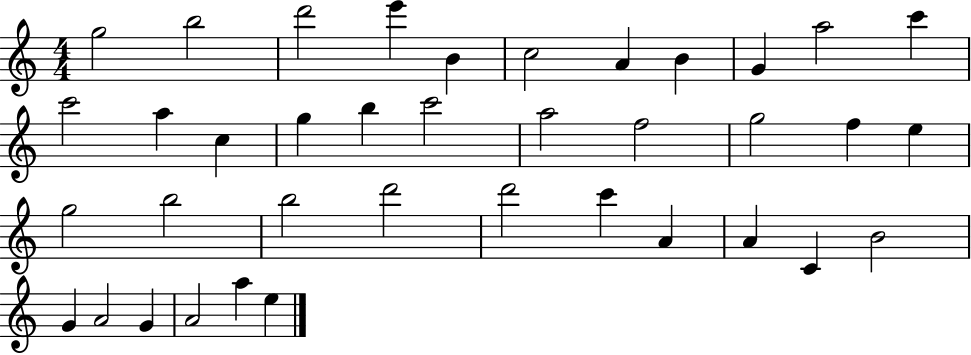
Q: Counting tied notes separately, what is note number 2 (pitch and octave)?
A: B5